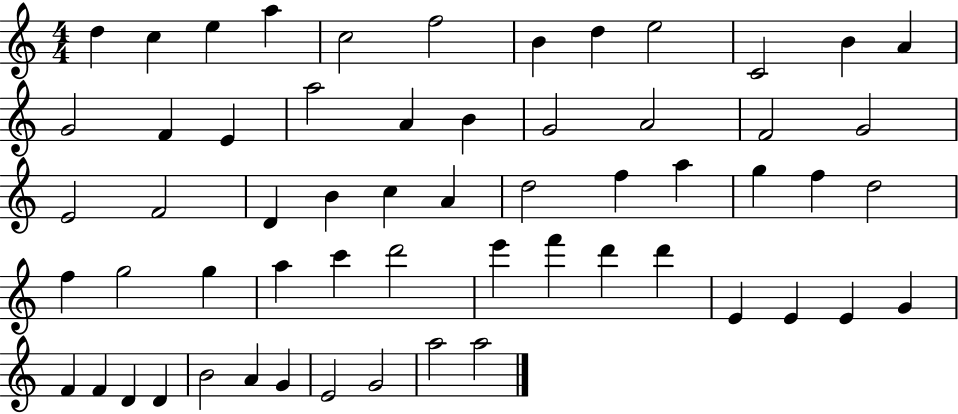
D5/q C5/q E5/q A5/q C5/h F5/h B4/q D5/q E5/h C4/h B4/q A4/q G4/h F4/q E4/q A5/h A4/q B4/q G4/h A4/h F4/h G4/h E4/h F4/h D4/q B4/q C5/q A4/q D5/h F5/q A5/q G5/q F5/q D5/h F5/q G5/h G5/q A5/q C6/q D6/h E6/q F6/q D6/q D6/q E4/q E4/q E4/q G4/q F4/q F4/q D4/q D4/q B4/h A4/q G4/q E4/h G4/h A5/h A5/h